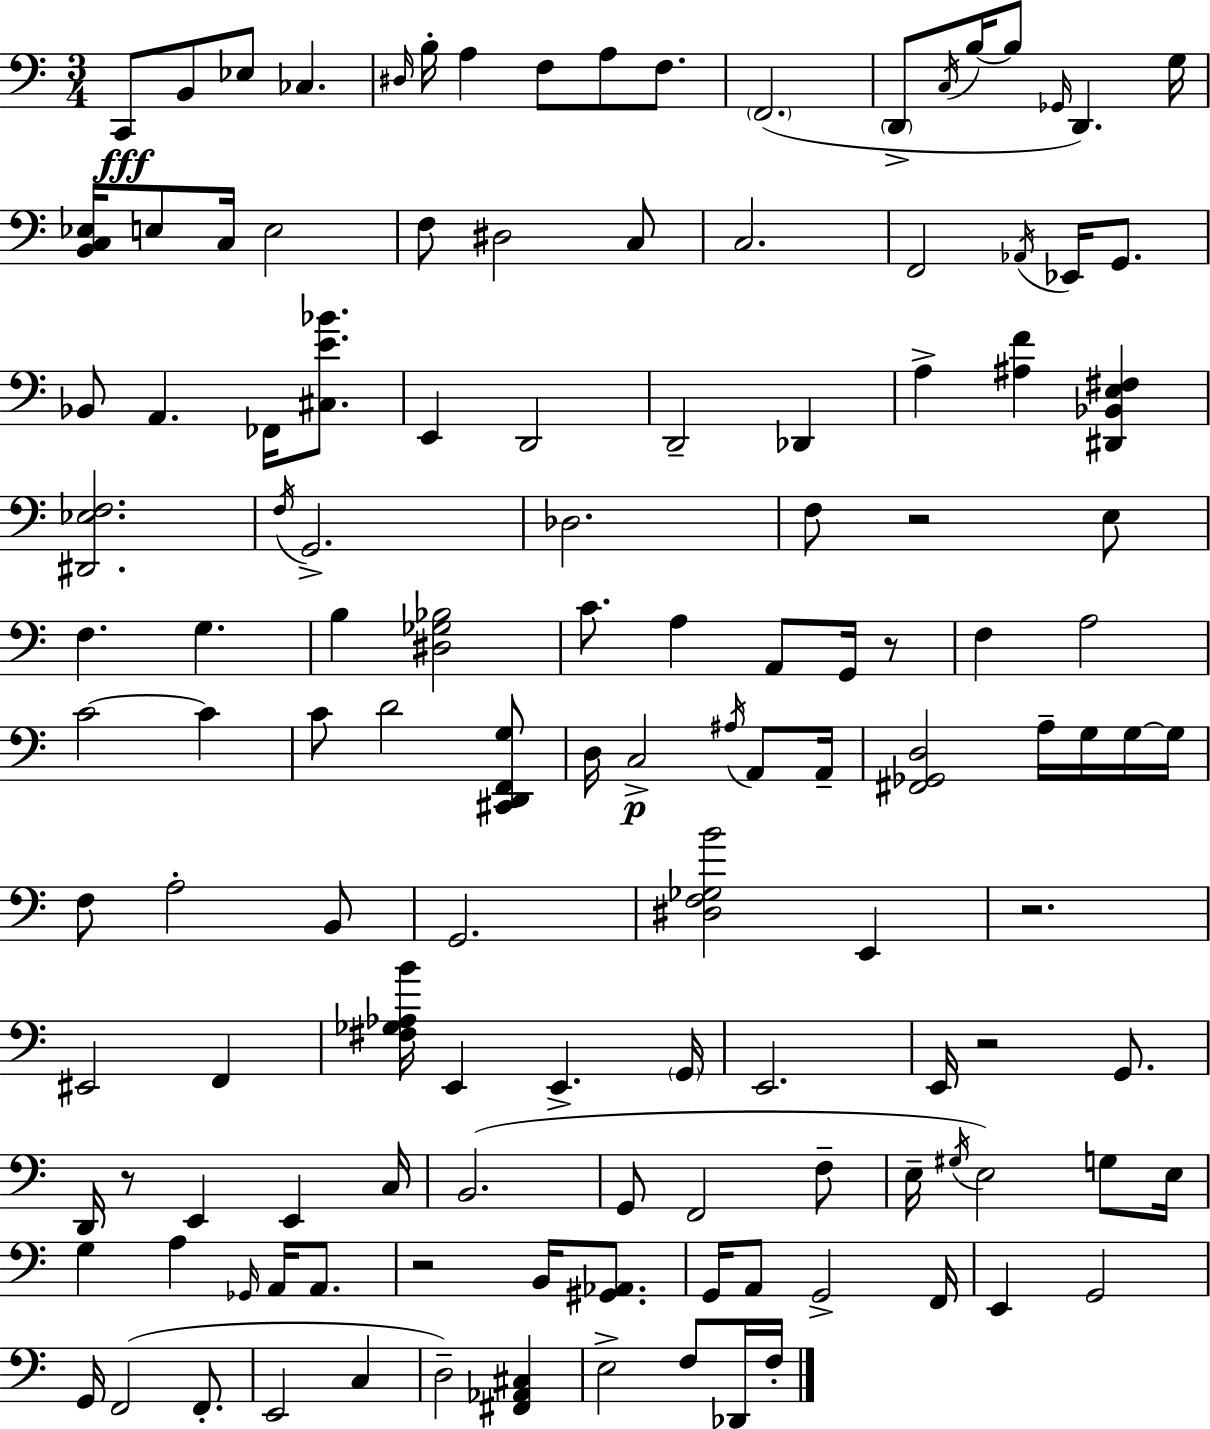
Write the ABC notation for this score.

X:1
T:
M:3/4
L:1/8
K:C clef=bass
!fff!C,, B,, _E, _C,3 | {^D,/2} .B,/2 A,2 F, A, F,3/2 | (F,,6 | !accent!D,, {/C,/2} B,/2- B, {_G,,/2} D,,3) =G,/2 |
[B,,C,_E,]/2 =E, C,/2 =E,4 | F, ^D,4 C, | C,6 | F,,4 {/_A,,/2} _E,,/2 G,,3/2 |
_B,, A,,3 _F,,/2 [^C,E_B]3/2 | E,,2 D,,4 | !tenuto!D,,4 _D,,2 | !accent!A,2 [^A,F]2 [^D,,_B,,E,^F,]2 |
[^D,,_E,F,]6 | {/F,/2} !accent!G,,6 | _D,6 | F, z4 E, |
F,3 G,3 | B,2 [^D,_G,_B,]4 | C3/2 A,2 A,, G,,/2 z | F,2 A,4 |
C4- C2 | C D4 [^C,,D,,F,,G,] | D,/2 !p!!accent!C,4 {/^A,/2} =A,, !tenuto!=A,,/2 | [^F,,_G,,D,]4 !tenuto!A,/2 =G,/2 =G,/2- =G,/2 |
F, .A,4 B,, | G,,6 | [^D,F,_G,B]4 E,,2 | z6 |
^E,,4 F,,2 | [^F,_G,_A,B]/2 E,,2 !accent!E,,3 =G,,/2 | E,,6 | E,,/2 z4 G,,3/2 |
D,,/2 z E,,2 E,,2 C,/2 | (B,,6 | G,, F,,4 !tenuto!F, | !tenuto!E,/2 {/^G,/2} E,4) =G, E,/2 |
G,2 A,2 {_G,,/2} A,,/2 A,,3/2 | z4 B,,/2 [^G,,_A,,]3/2 | G,,/2 A,, !accent!G,,4 F,,/2 | E,,2 G,,4 |
G,,/2 (F,,4 .F,,3/2 | E,,4 C,2 | !tenuto!D,4) [^F,,_A,,^C,]2 | !accent!E,4 F, _D,,/2 .F,/2 |]